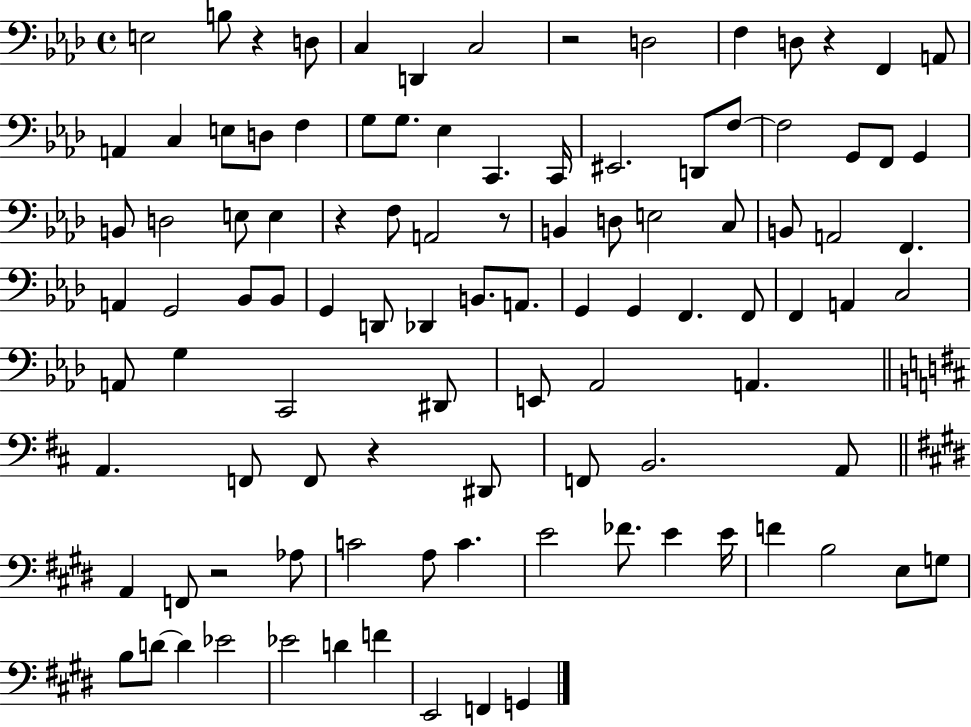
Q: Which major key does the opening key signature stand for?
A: Ab major